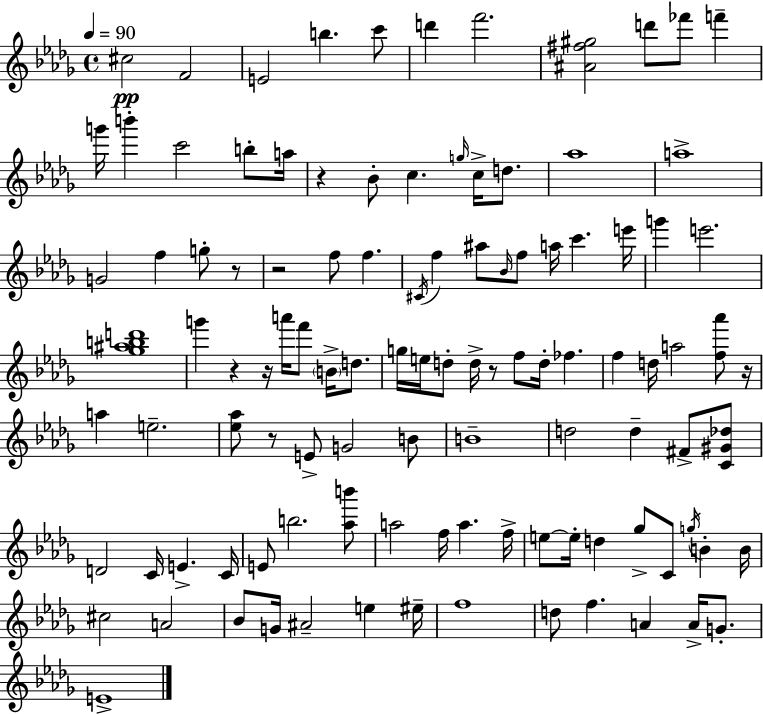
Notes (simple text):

C#5/h F4/h E4/h B5/q. C6/e D6/q F6/h. [A#4,F#5,G#5]/h D6/e Fb6/e F6/q G6/s B6/q C6/h B5/e A5/s R/q Bb4/e C5/q. {G5/s} C5/s D5/e. Ab5/w A5/w G4/h F5/q G5/e R/e R/h F5/e F5/q. {C#4/s} F5/q A#5/e {Bb4/s} F5/e A5/s C6/q. E6/s G6/q E6/h. [Gb5,A#5,B5,D6]/w G6/q R/q R/s A6/s F6/e B4/s D5/e. G5/s E5/s D5/e D5/s R/e F5/e D5/s Fb5/q. F5/q D5/s A5/h [F5,Ab6]/e R/s A5/q E5/h. [Eb5,Ab5]/e R/e E4/e G4/h B4/e B4/w D5/h D5/q F#4/e [C4,G#4,Db5]/e D4/h C4/s E4/q. C4/s E4/e B5/h. [Ab5,B6]/e A5/h F5/s A5/q. F5/s E5/e E5/s D5/q Gb5/e C4/e {G5/s} B4/q B4/s C#5/h A4/h Bb4/e G4/s A#4/h E5/q E#5/s F5/w D5/e F5/q. A4/q A4/s G4/e. E4/w